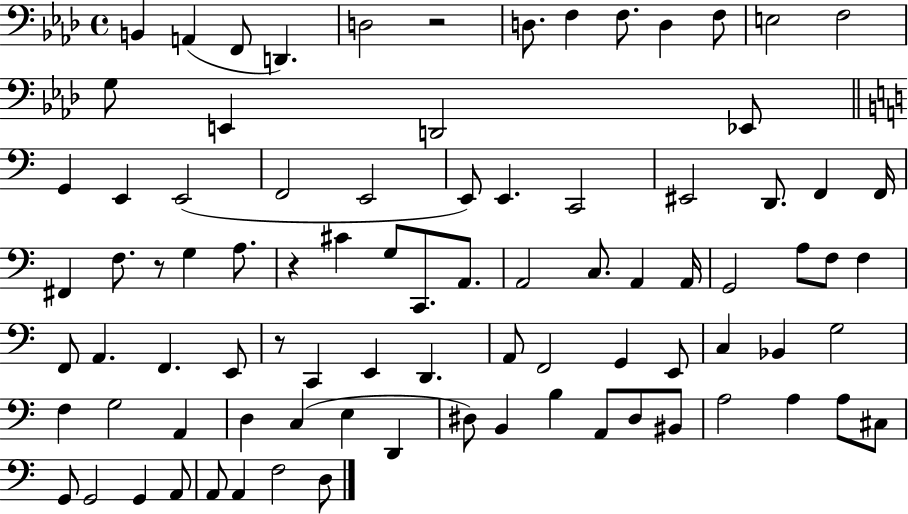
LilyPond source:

{
  \clef bass
  \time 4/4
  \defaultTimeSignature
  \key aes \major
  b,4 a,4( f,8 d,4.) | d2 r2 | d8. f4 f8. d4 f8 | e2 f2 | \break g8 e,4 d,2 ees,8 | \bar "||" \break \key a \minor g,4 e,4 e,2( | f,2 e,2 | e,8) e,4. c,2 | eis,2 d,8. f,4 f,16 | \break fis,4 f8. r8 g4 a8. | r4 cis'4 g8 c,8. a,8. | a,2 c8. a,4 a,16 | g,2 a8 f8 f4 | \break f,8 a,4. f,4. e,8 | r8 c,4 e,4 d,4. | a,8 f,2 g,4 e,8 | c4 bes,4 g2 | \break f4 g2 a,4 | d4 c4( e4 d,4 | dis8) b,4 b4 a,8 dis8 bis,8 | a2 a4 a8 cis8 | \break g,8 g,2 g,4 a,8 | a,8 a,4 f2 d8 | \bar "|."
}